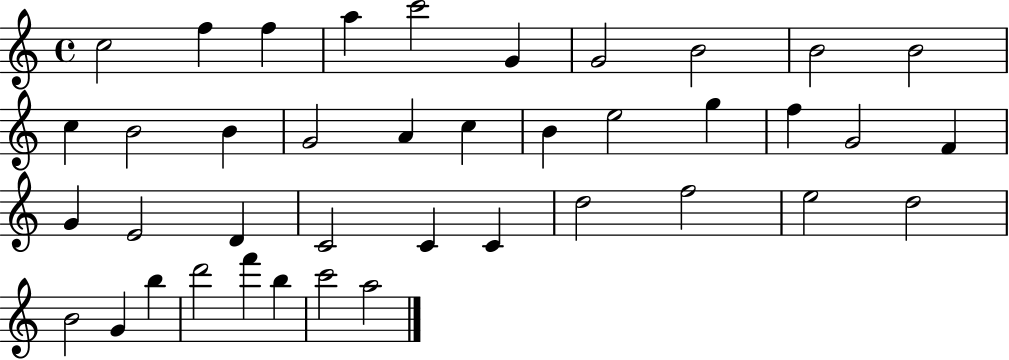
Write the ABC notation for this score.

X:1
T:
M:C
L:1/8
K:C
c4 f2 f2 | a2 c'4 G2 | G4 B4 | B4 B4 |
c2 B4 B2 | G4 A2 c2 | B2 e4 g2 | f2 G4 F2 |
G2 E4 D2 | C4 C2 C2 | d4 f4 | e4 d4 |
B4 G2 b2 | d'4 f'2 b2 | c'4 a4 |]